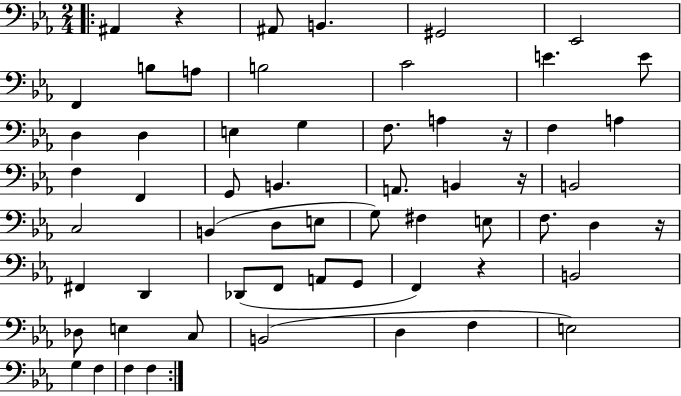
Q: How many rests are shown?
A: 5